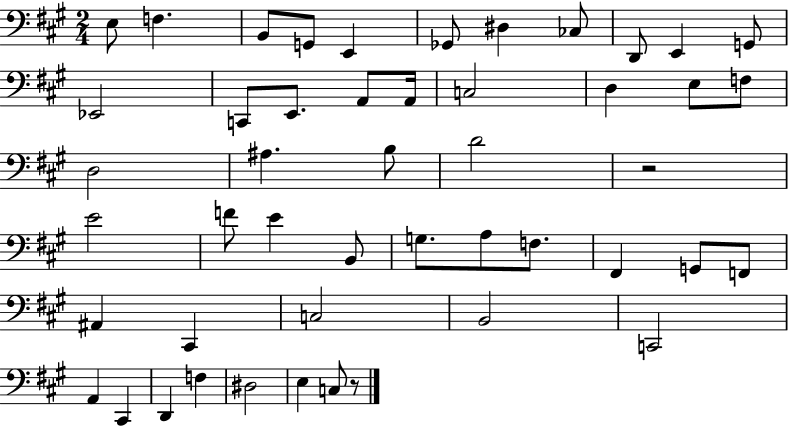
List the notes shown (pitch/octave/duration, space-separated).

E3/e F3/q. B2/e G2/e E2/q Gb2/e D#3/q Cb3/e D2/e E2/q G2/e Eb2/h C2/e E2/e. A2/e A2/s C3/h D3/q E3/e F3/e D3/h A#3/q. B3/e D4/h R/h E4/h F4/e E4/q B2/e G3/e. A3/e F3/e. F#2/q G2/e F2/e A#2/q C#2/q C3/h B2/h C2/h A2/q C#2/q D2/q F3/q D#3/h E3/q C3/e R/e